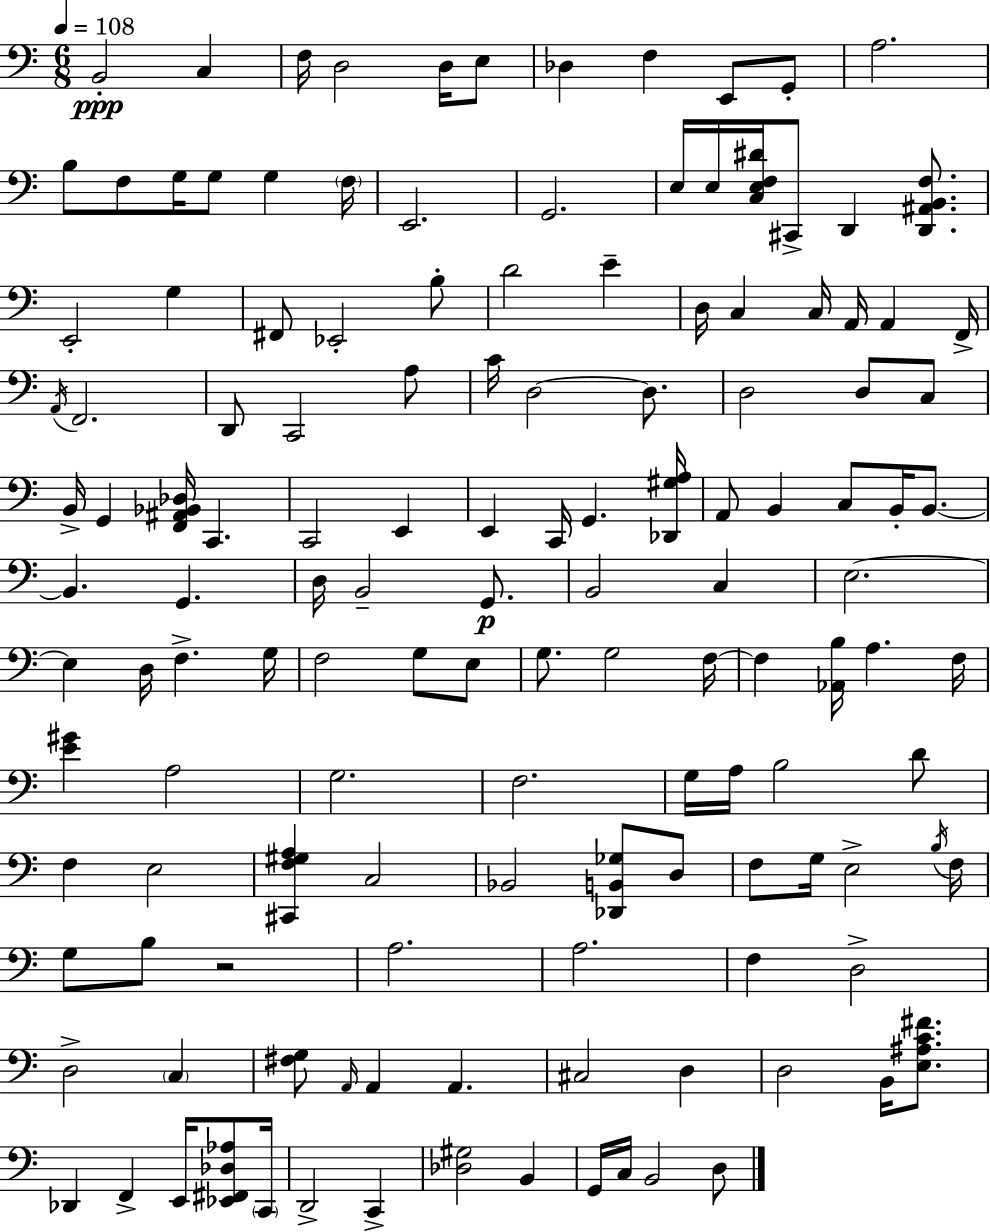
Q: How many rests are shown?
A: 1